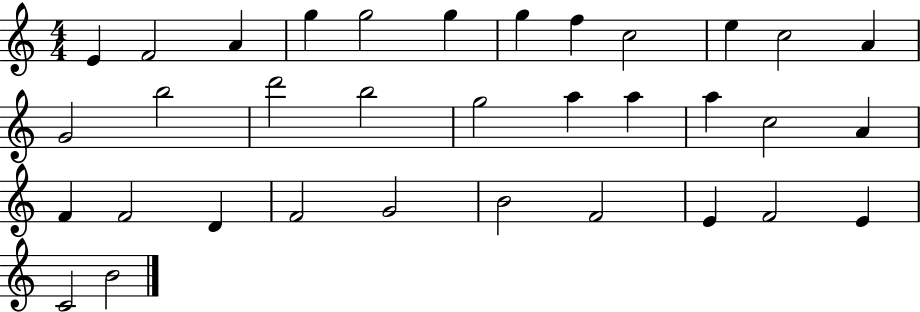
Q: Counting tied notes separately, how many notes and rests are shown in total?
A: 34